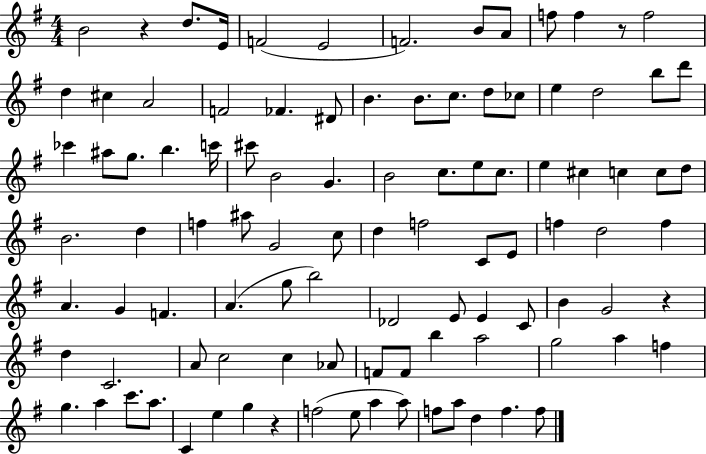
B4/h R/q D5/e. E4/s F4/h E4/h F4/h. B4/e A4/e F5/e F5/q R/e F5/h D5/q C#5/q A4/h F4/h Fb4/q. D#4/e B4/q. B4/e. C5/e. D5/e Cb5/e E5/q D5/h B5/e D6/e Cb6/q A#5/e G5/e. B5/q. C6/s C#6/e B4/h G4/q. B4/h C5/e. E5/e C5/e. E5/q C#5/q C5/q C5/e D5/e B4/h. D5/q F5/q A#5/e G4/h C5/e D5/q F5/h C4/e E4/e F5/q D5/h F5/q A4/q. G4/q F4/q. A4/q. G5/e B5/h Db4/h E4/e E4/q C4/e B4/q G4/h R/q D5/q C4/h. A4/e C5/h C5/q Ab4/e F4/e F4/e B5/q A5/h G5/h A5/q F5/q G5/q. A5/q C6/e. A5/e. C4/q E5/q G5/q R/q F5/h E5/e A5/q A5/e F5/e A5/e D5/q F5/q. F5/e